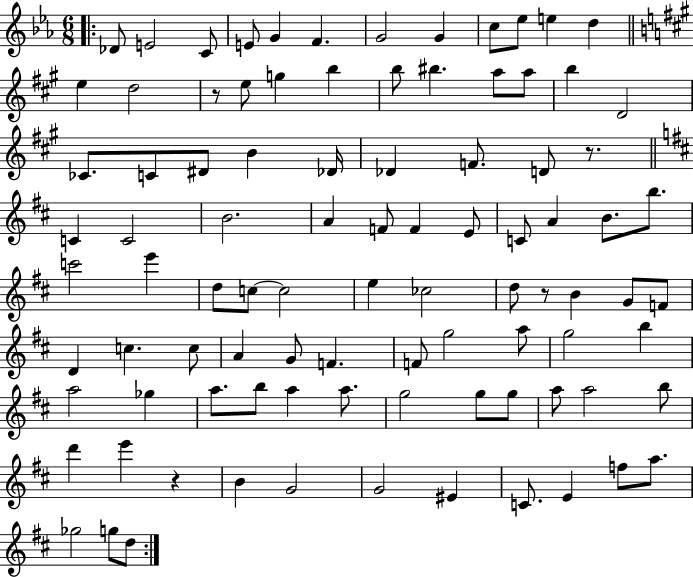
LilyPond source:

{
  \clef treble
  \numericTimeSignature
  \time 6/8
  \key ees \major
  \repeat volta 2 { \bar ".|:" des'8 e'2 c'8 | e'8 g'4 f'4. | g'2 g'4 | c''8 ees''8 e''4 d''4 | \break \bar "||" \break \key a \major e''4 d''2 | r8 e''8 g''4 b''4 | b''8 bis''4. a''8 a''8 | b''4 d'2 | \break ces'8. c'8 dis'8 b'4 des'16 | des'4 f'8. d'8 r8. | \bar "||" \break \key b \minor c'4 c'2 | b'2. | a'4 f'8 f'4 e'8 | c'8 a'4 b'8. b''8. | \break c'''2 e'''4 | d''8 c''8~ c''2 | e''4 ces''2 | d''8 r8 b'4 g'8 f'8 | \break d'4 c''4. c''8 | a'4 g'8 f'4. | f'8 g''2 a''8 | g''2 b''4 | \break a''2 ges''4 | a''8. b''8 a''4 a''8. | g''2 g''8 g''8 | a''8 a''2 b''8 | \break d'''4 e'''4 r4 | b'4 g'2 | g'2 eis'4 | c'8. e'4 f''8 a''8. | \break ges''2 g''8 d''8 | }
}